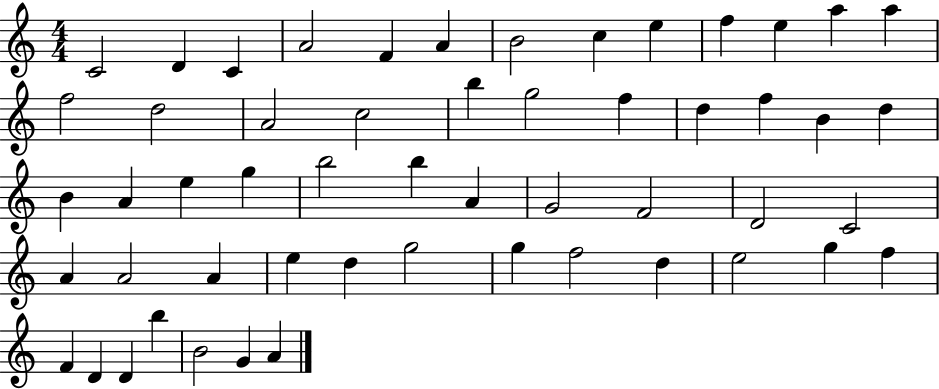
X:1
T:
M:4/4
L:1/8
K:C
C4 D2 C2 | A4 F2 A2 | B4 c2 e2 | f2 e2 a2 a2 |
f4 d4 | A4 c4 | b2 g4 f2 | d2 f2 B2 d2 |
B2 A2 e2 g2 | b4 b2 A2 | G4 F4 | D4 C4 |
A2 A4 A2 | e2 d2 g4 | g2 f4 d2 | e4 g2 f2 |
F2 D2 D2 b2 | B4 G2 A2 |]